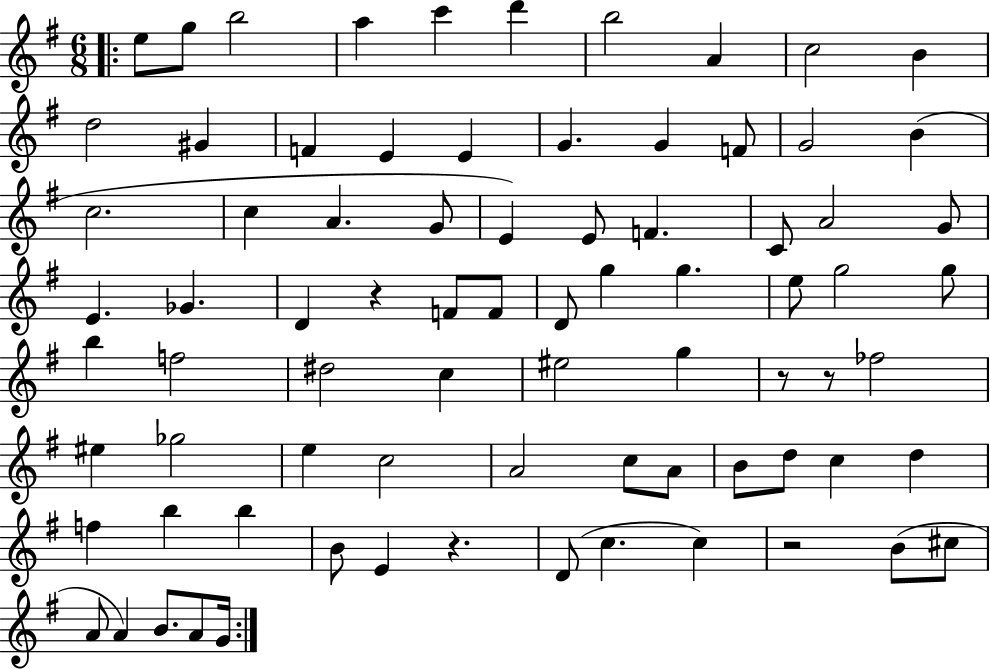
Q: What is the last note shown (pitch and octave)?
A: G4